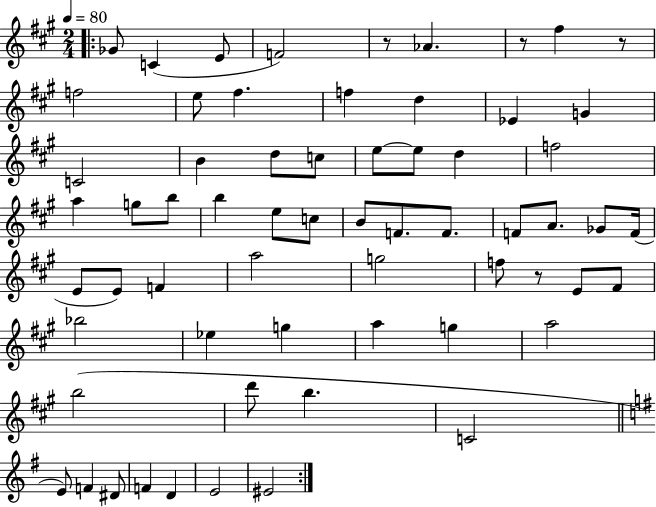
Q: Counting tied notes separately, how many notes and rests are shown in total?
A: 63